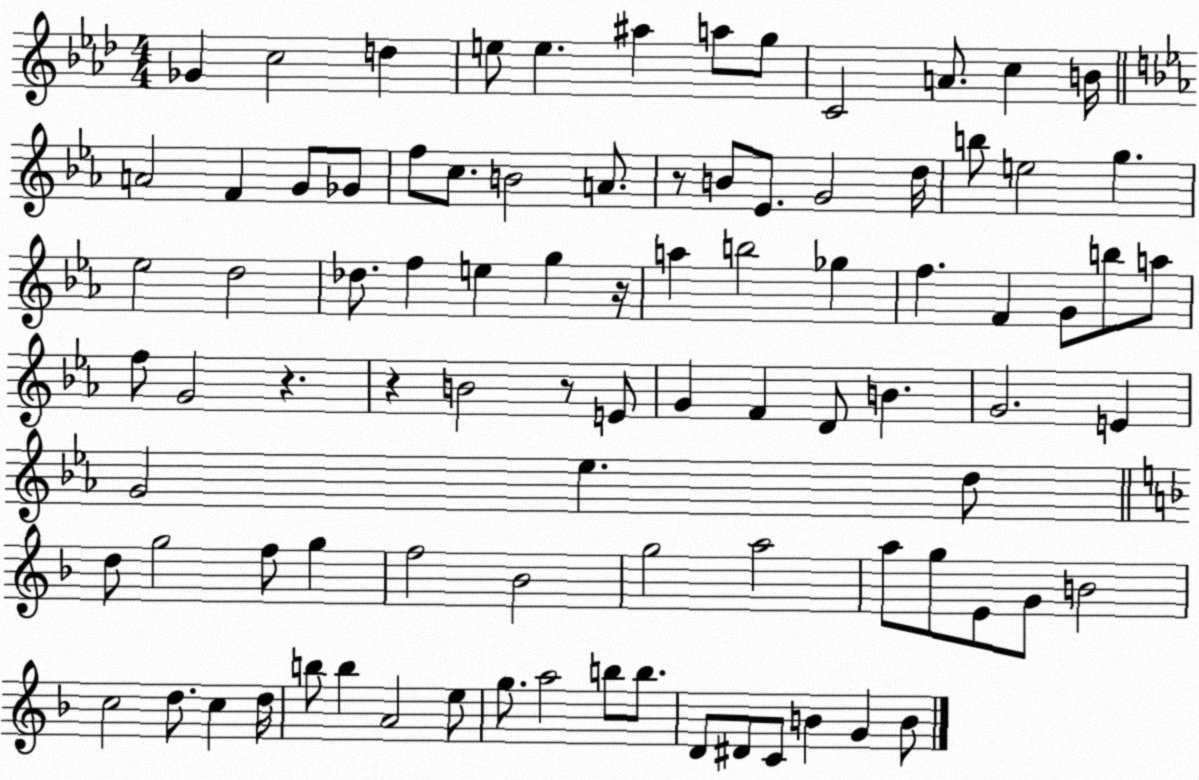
X:1
T:
M:4/4
L:1/8
K:Ab
_G2 c4 =d2 | =e =e3 ^a2 =a g | C4 =A3/2 c2 =B/2 ||
K:Eb
=A4 F2 G _G | f c3/2 =B4 =A3/2 | z =B E3/2 G4 d/2 | =b =e4 g3 |
e4 d4 | _d3/2 f2 =e2 g2 z/2 | =a2 =b4 _g2 | f3 F2 G =b =a |
f G4 z3 | z2 =B4 z =E | G2 F2 D =B3 | G6 =E2 |
G4 e3 d ||
K:F
d g4 f g2 | f4 B4 | g4 a4 | a g E G =B4 |
c4 d3/2 c2 d/2 | =b =b2 A4 e | g3/2 a4 =b =b3/2 | D ^D C =B2 G2 =B |]